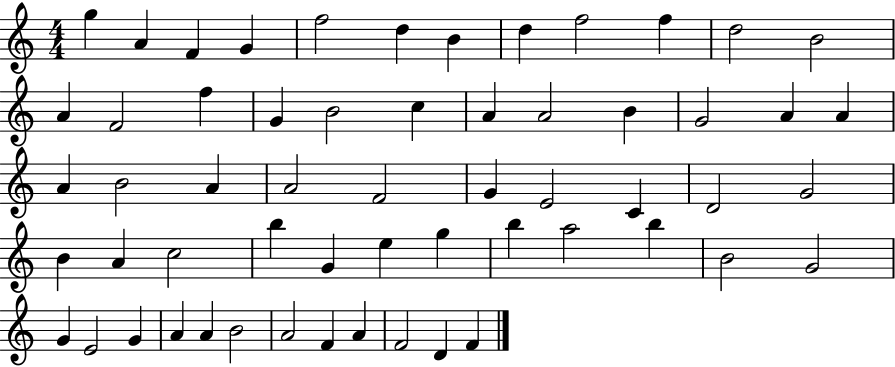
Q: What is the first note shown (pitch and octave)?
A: G5